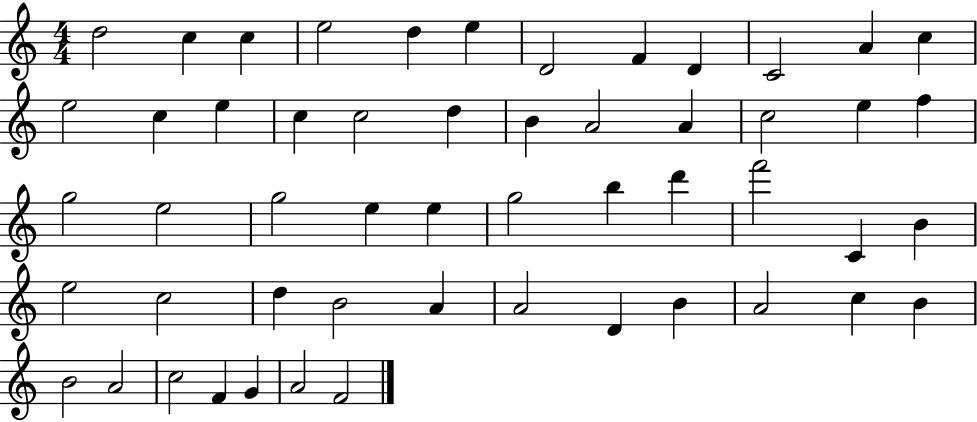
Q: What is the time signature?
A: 4/4